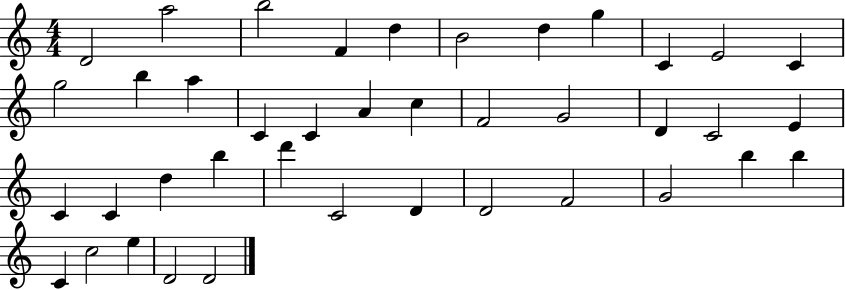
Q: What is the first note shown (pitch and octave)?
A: D4